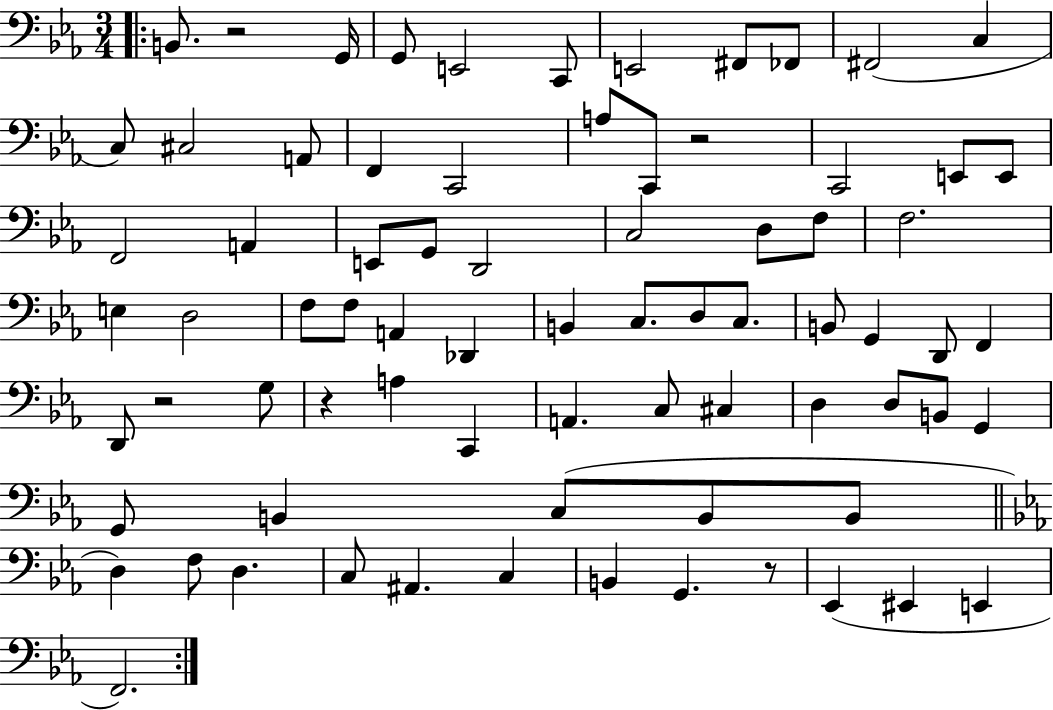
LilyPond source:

{
  \clef bass
  \numericTimeSignature
  \time 3/4
  \key ees \major
  \repeat volta 2 { \bar ".|:" b,8. r2 g,16 | g,8 e,2 c,8 | e,2 fis,8 fes,8 | fis,2( c4 | \break c8) cis2 a,8 | f,4 c,2 | a8 c,8 r2 | c,2 e,8 e,8 | \break f,2 a,4 | e,8 g,8 d,2 | c2 d8 f8 | f2. | \break e4 d2 | f8 f8 a,4 des,4 | b,4 c8. d8 c8. | b,8 g,4 d,8 f,4 | \break d,8 r2 g8 | r4 a4 c,4 | a,4. c8 cis4 | d4 d8 b,8 g,4 | \break g,8 b,4 c8( b,8 b,8 | \bar "||" \break \key ees \major d4) f8 d4. | c8 ais,4. c4 | b,4 g,4. r8 | ees,4( eis,4 e,4 | \break f,2.) | }
}